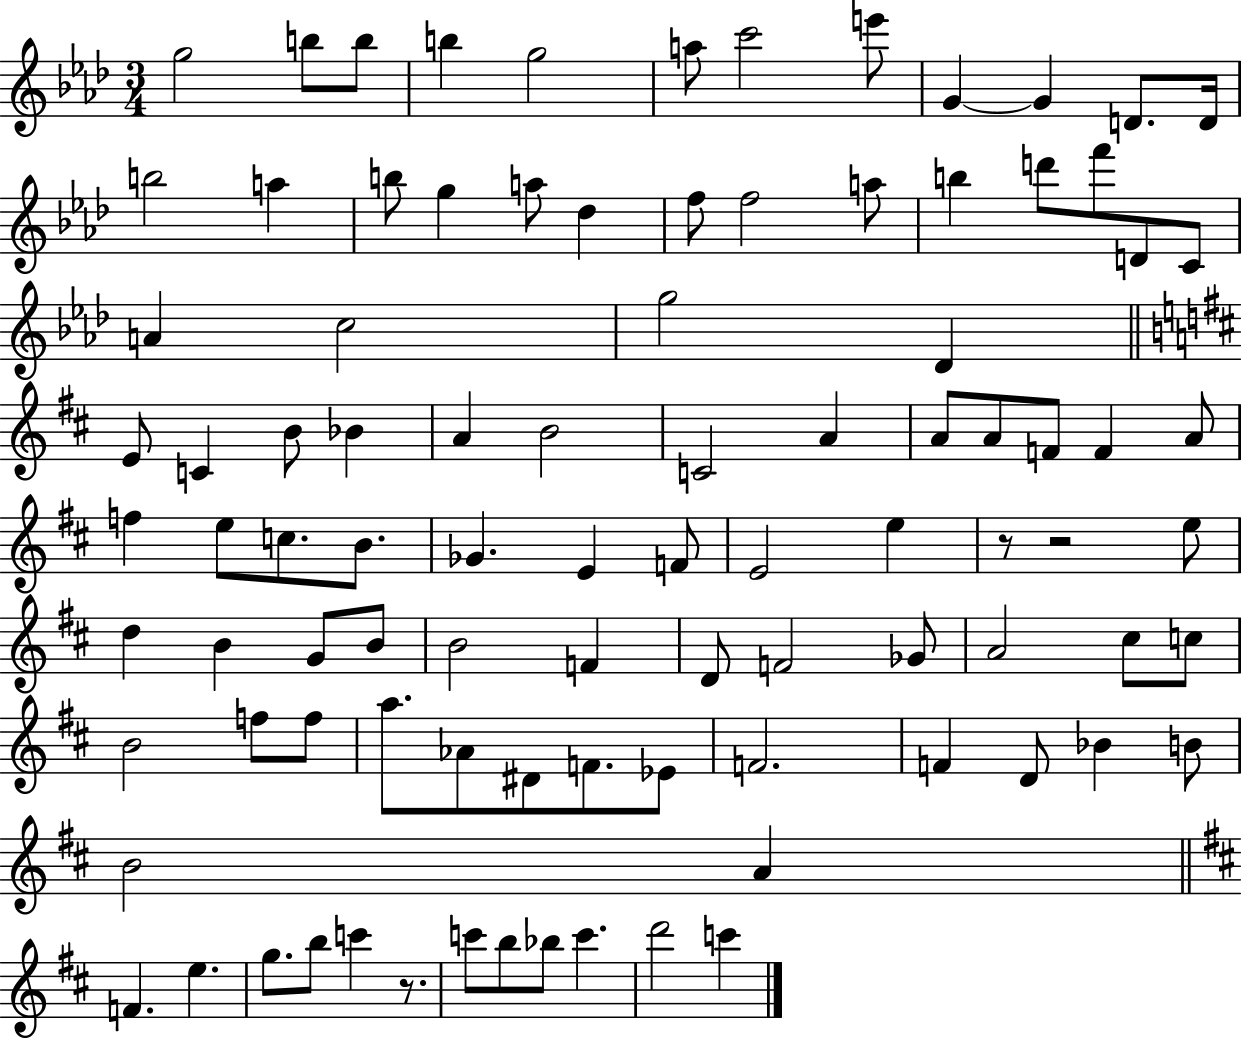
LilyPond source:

{
  \clef treble
  \numericTimeSignature
  \time 3/4
  \key aes \major
  g''2 b''8 b''8 | b''4 g''2 | a''8 c'''2 e'''8 | g'4~ g'4 d'8. d'16 | \break b''2 a''4 | b''8 g''4 a''8 des''4 | f''8 f''2 a''8 | b''4 d'''8 f'''8 d'8 c'8 | \break a'4 c''2 | g''2 des'4 | \bar "||" \break \key d \major e'8 c'4 b'8 bes'4 | a'4 b'2 | c'2 a'4 | a'8 a'8 f'8 f'4 a'8 | \break f''4 e''8 c''8. b'8. | ges'4. e'4 f'8 | e'2 e''4 | r8 r2 e''8 | \break d''4 b'4 g'8 b'8 | b'2 f'4 | d'8 f'2 ges'8 | a'2 cis''8 c''8 | \break b'2 f''8 f''8 | a''8. aes'8 dis'8 f'8. ees'8 | f'2. | f'4 d'8 bes'4 b'8 | \break b'2 a'4 | \bar "||" \break \key d \major f'4. e''4. | g''8. b''8 c'''4 r8. | c'''8 b''8 bes''8 c'''4. | d'''2 c'''4 | \break \bar "|."
}